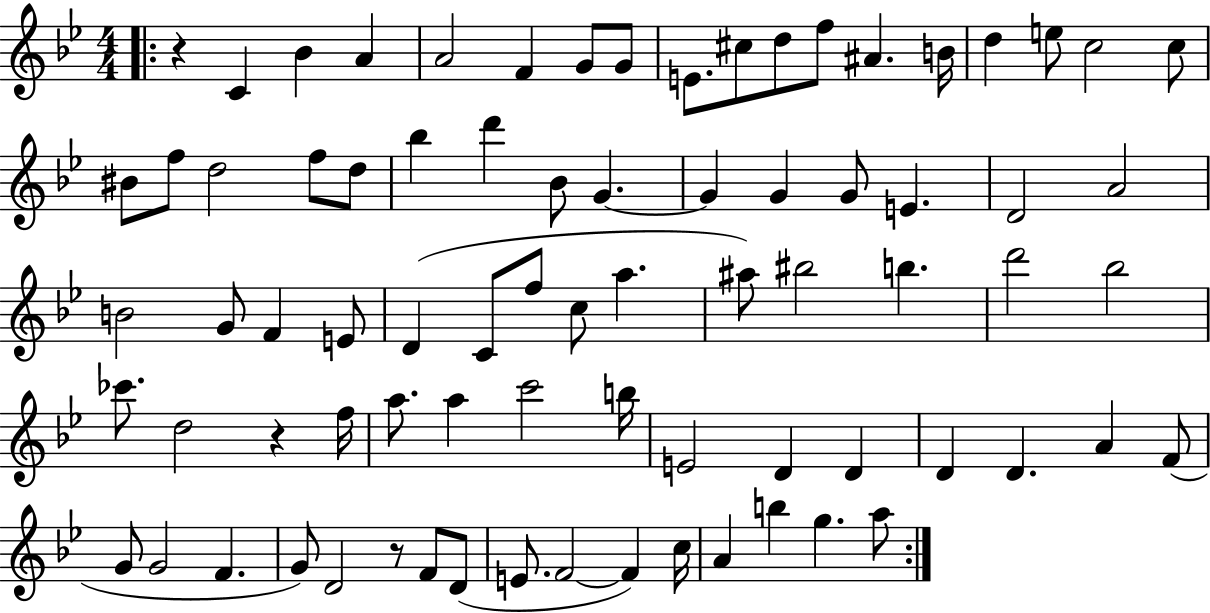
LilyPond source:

{
  \clef treble
  \numericTimeSignature
  \time 4/4
  \key bes \major
  \repeat volta 2 { \bar ".|:" r4 c'4 bes'4 a'4 | a'2 f'4 g'8 g'8 | e'8. cis''8 d''8 f''8 ais'4. b'16 | d''4 e''8 c''2 c''8 | \break bis'8 f''8 d''2 f''8 d''8 | bes''4 d'''4 bes'8 g'4.~ | g'4 g'4 g'8 e'4. | d'2 a'2 | \break b'2 g'8 f'4 e'8 | d'4( c'8 f''8 c''8 a''4. | ais''8) bis''2 b''4. | d'''2 bes''2 | \break ces'''8. d''2 r4 f''16 | a''8. a''4 c'''2 b''16 | e'2 d'4 d'4 | d'4 d'4. a'4 f'8( | \break g'8 g'2 f'4. | g'8) d'2 r8 f'8 d'8( | e'8. f'2~ f'4) c''16 | a'4 b''4 g''4. a''8 | \break }
}